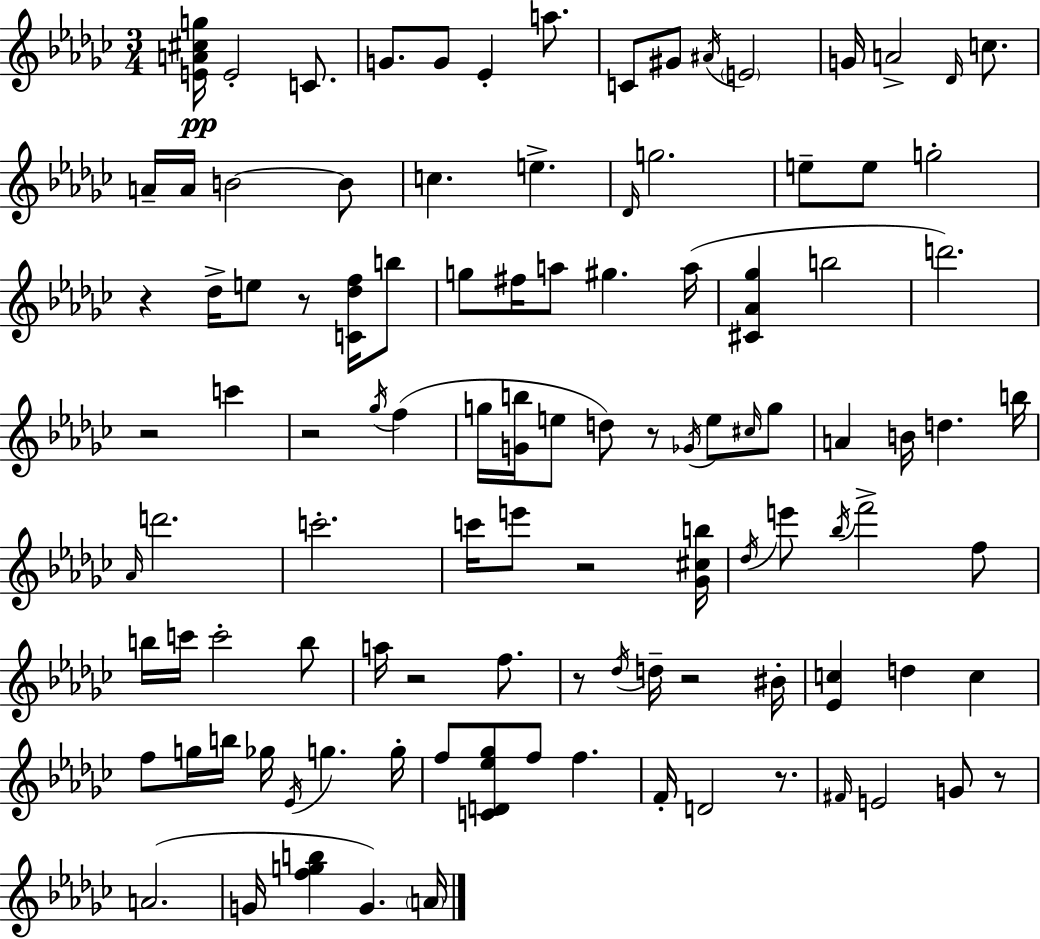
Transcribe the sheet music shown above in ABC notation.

X:1
T:
M:3/4
L:1/8
K:Ebm
!pp![=E=A^c=g]/2 .=E4 =C3/2 | =G3/2 =G .E2 =a3/2 | =C ^G {/^A/2} =E4 | =G/2 !accent!=A4 {D/2} =c3/2 |
!tenuto!=A/2 =A/2 =B4- =B | =c3 !accent!=e3 | {D/2} =g6 | !tenuto!=e =e .=g4 |
z2 !accent!d/2 =e z [=Cdf]/2 =b | =g ^f/2 =a ^g3 (=a/2 | [^CAg]2 =b4 | =d'6) |
z4 =c'2 | z4 {/g/2} (f2 | =g/2 [=G=b]/2 =e =d) z {/_G/2} =e {^c/2} =g | =A2 =B/2 =d3 =b/2 |
{A/2} =d'6 | .=c'6 | =c'/2 =e' z4 [G^c=b]/2 | {/d/2} =e' {/b/2} !accent!f'4 f |
=b/2 =c'/2 .=c'4 =b | =a/2 z4 f3/2 | z {/d/2} !tenuto!=d/2 z4 .^B/2 | [E=c]2 =d2 =c2 |
f =g/2 =b/2 _g/2 {/E/2} =g3 .=g/2 | f [=C=Deg] f f3 | .F/2 =D4 z3/2 | {^F/2} =E4 =G z |
(=A6 | =G/2 [f=g=b]2 =G3) =A/2 |]